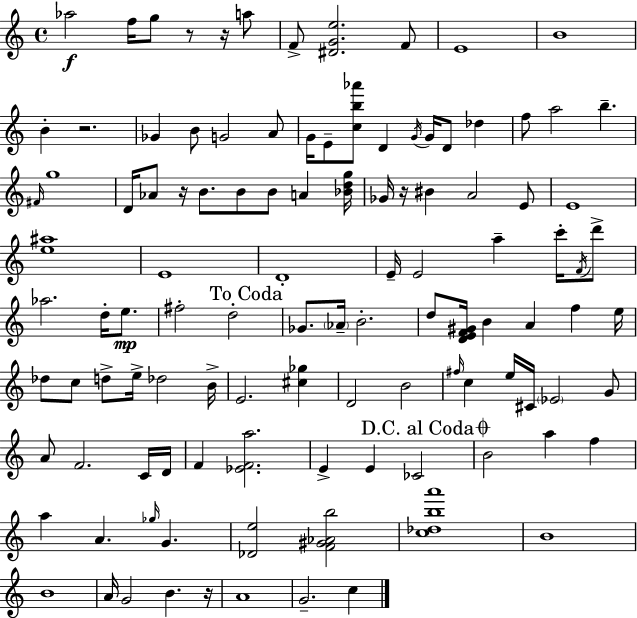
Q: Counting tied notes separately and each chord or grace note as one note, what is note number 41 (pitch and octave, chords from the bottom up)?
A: E4